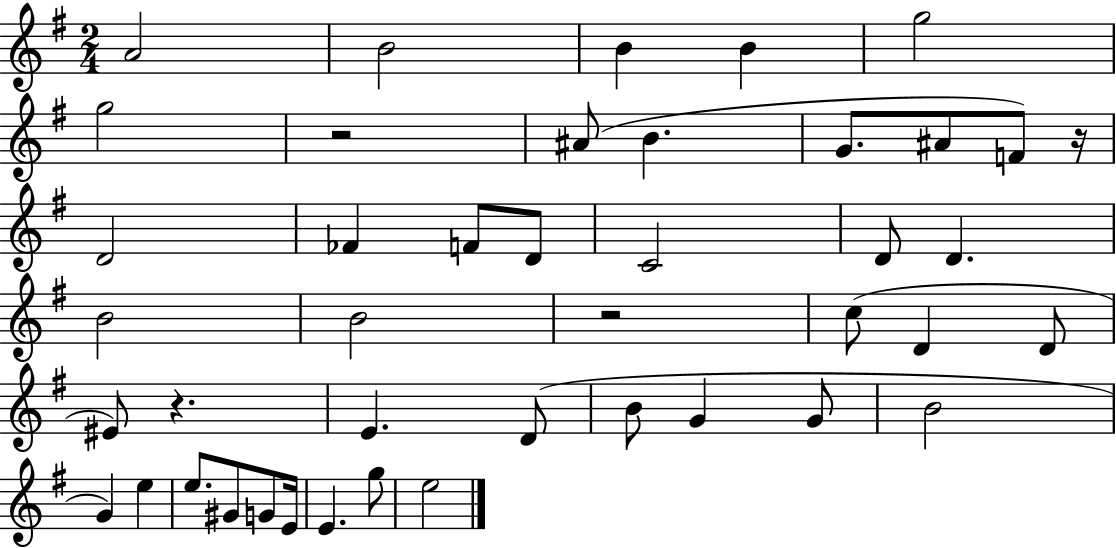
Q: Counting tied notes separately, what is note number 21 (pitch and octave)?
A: C5